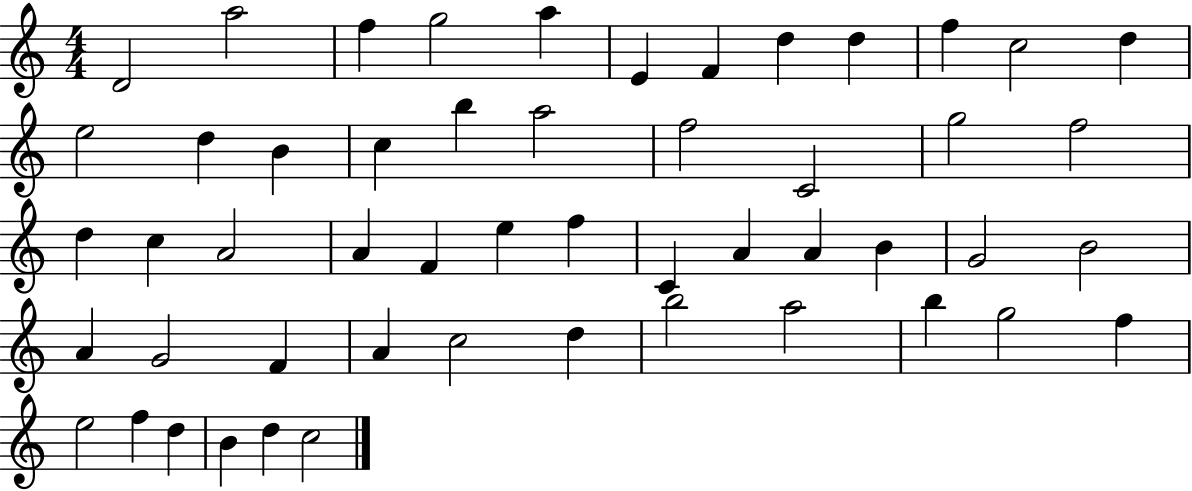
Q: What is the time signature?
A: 4/4